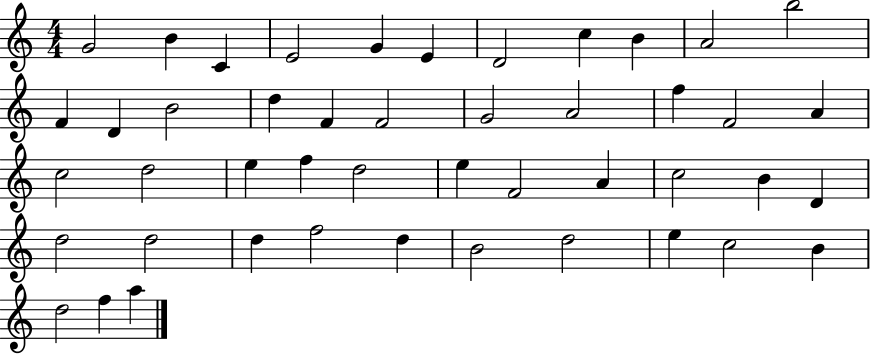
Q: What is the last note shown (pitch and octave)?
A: A5